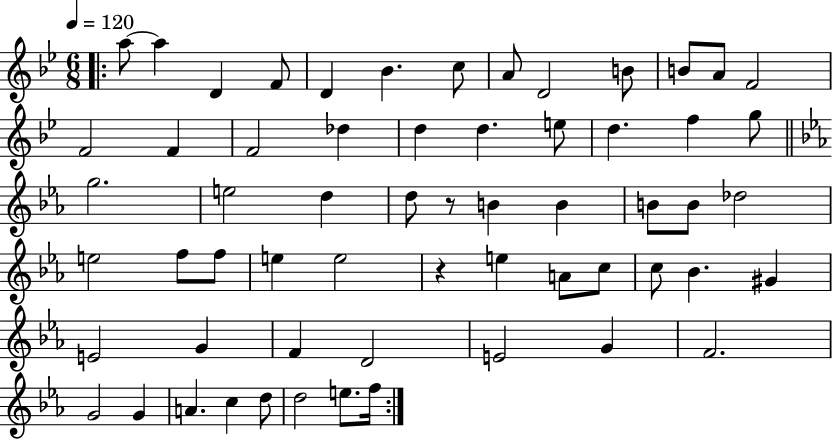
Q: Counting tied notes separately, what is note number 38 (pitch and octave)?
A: E5